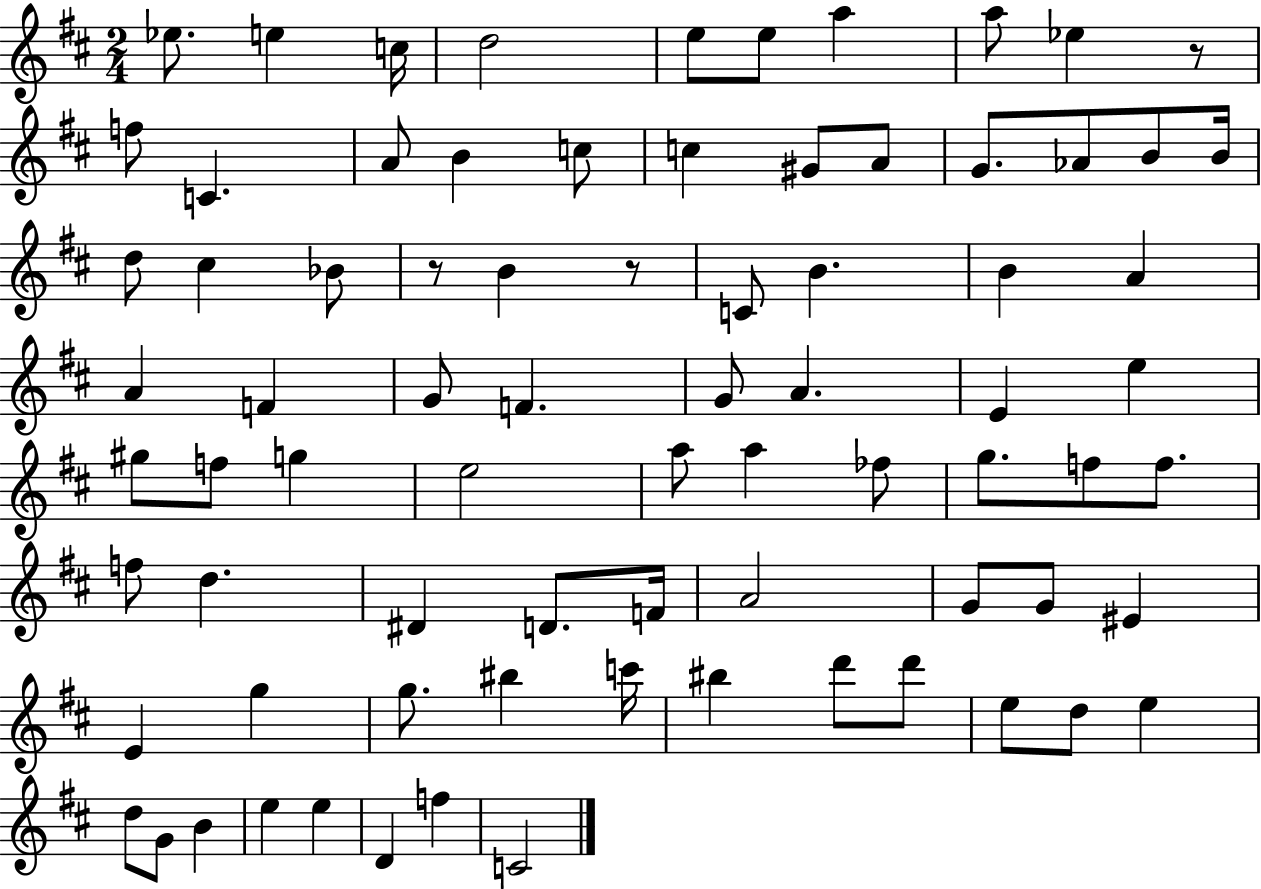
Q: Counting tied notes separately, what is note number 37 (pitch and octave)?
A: E5